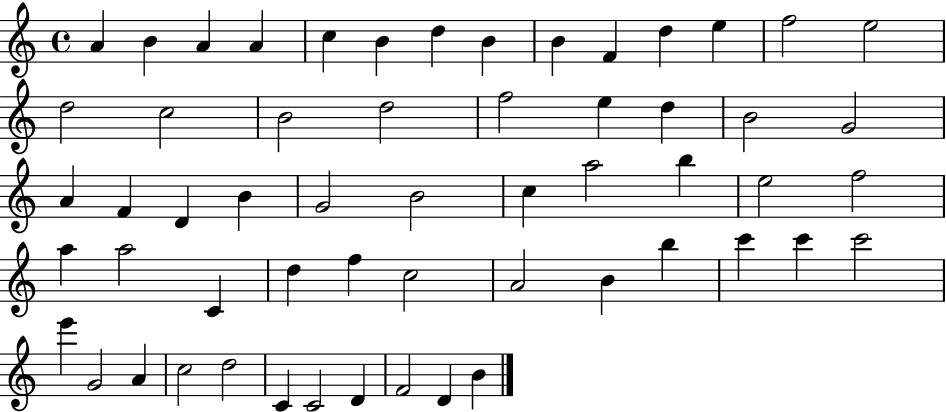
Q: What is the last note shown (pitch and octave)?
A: B4